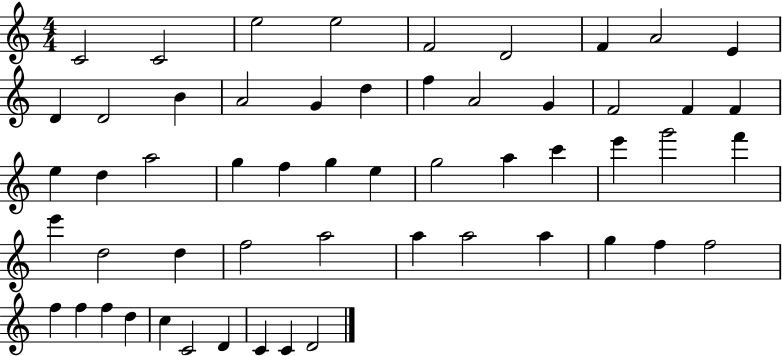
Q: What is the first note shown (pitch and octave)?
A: C4